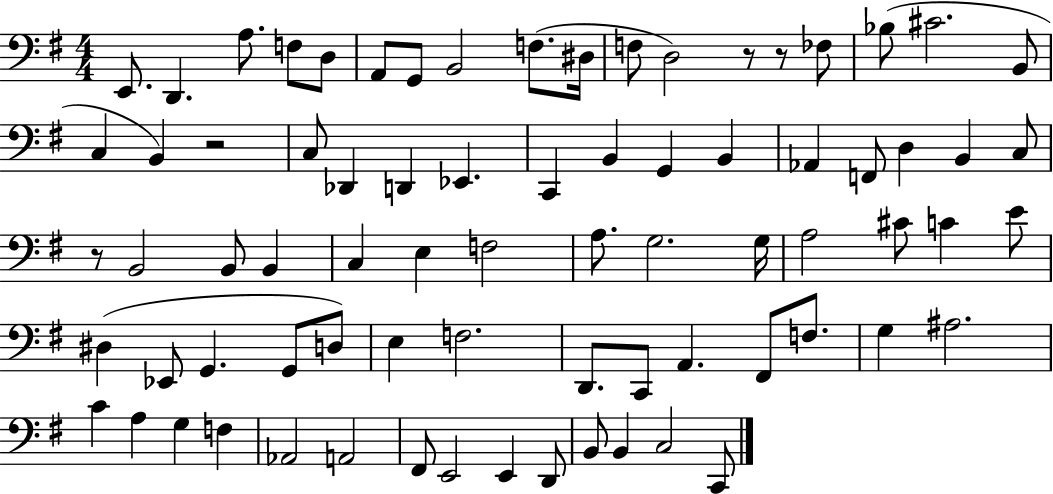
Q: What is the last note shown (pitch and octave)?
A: C2